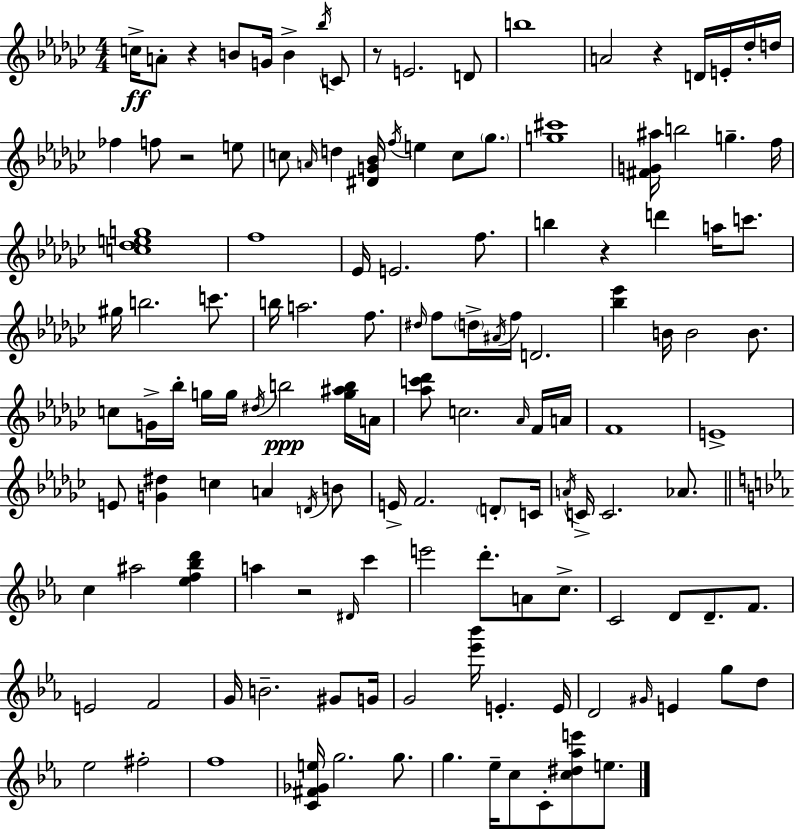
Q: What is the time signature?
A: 4/4